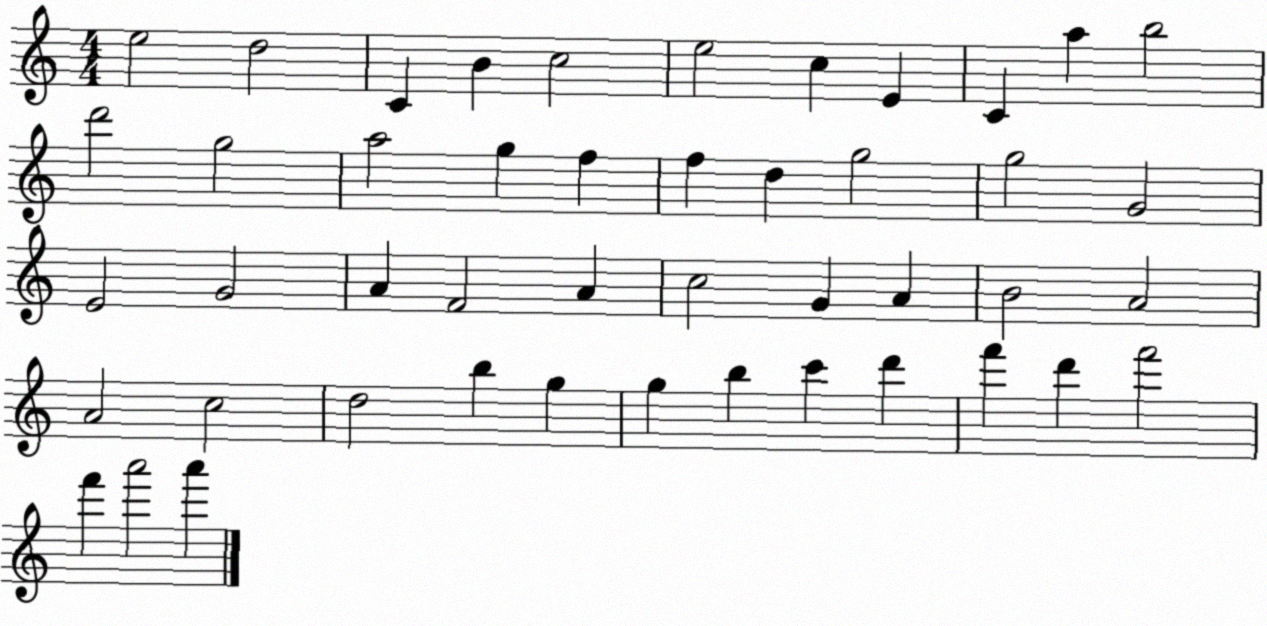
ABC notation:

X:1
T:
M:4/4
L:1/8
K:C
e4 d4 | C2 B2 c4 | e4 c2 E2 | C2 a2 b4 |
d'4 g4 | a4 g2 f2 | f2 d2 g4 | g4 G4 |
E4 G4 | A2 F4 A2 | c4 G2 A2 | B4 A4 |
A4 c4 | d4 b2 g2 | g2 b2 c'2 d'2 | f'2 d'2 f'4 |
f'2 a'4 a'2 |]